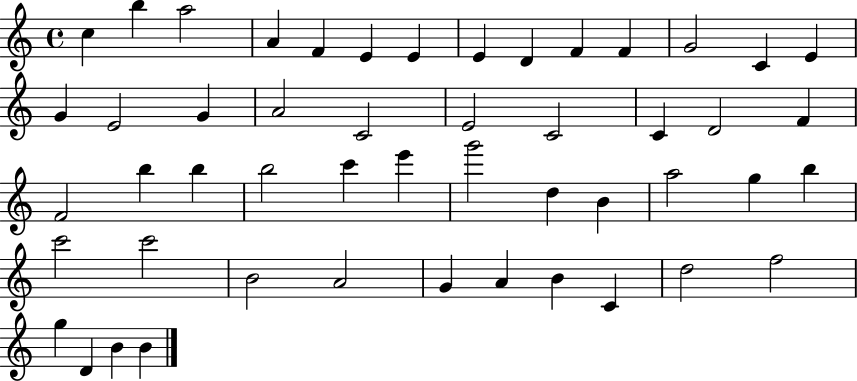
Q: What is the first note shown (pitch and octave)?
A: C5